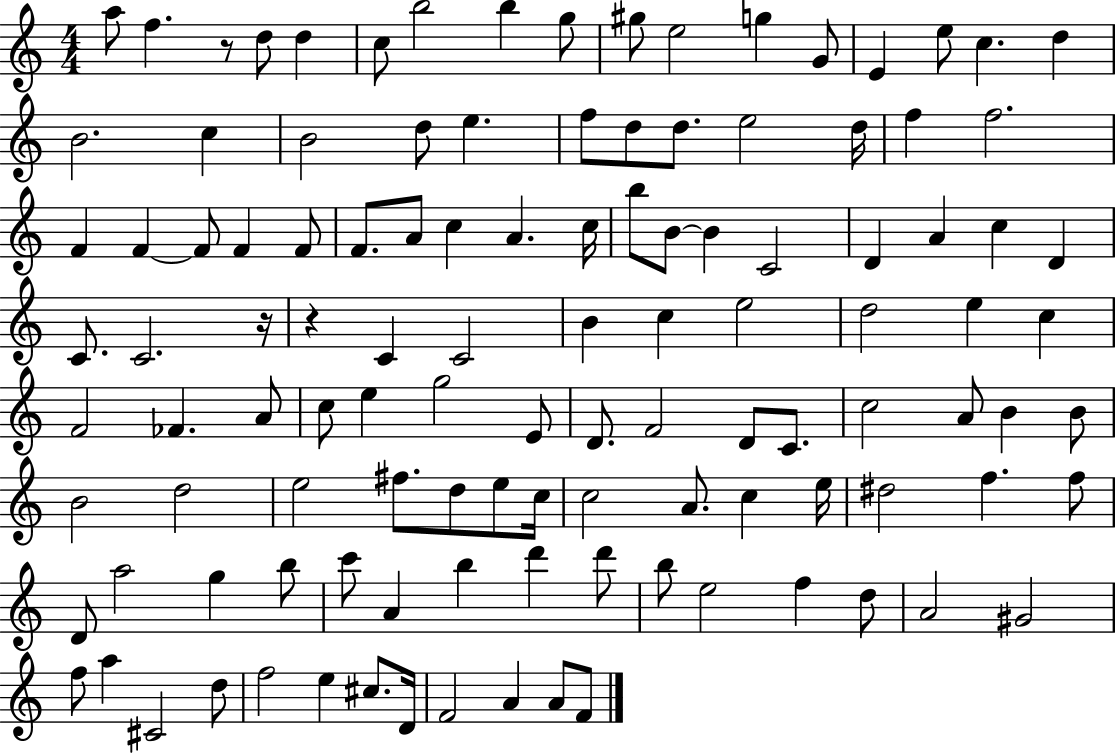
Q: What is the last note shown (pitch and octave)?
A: F4